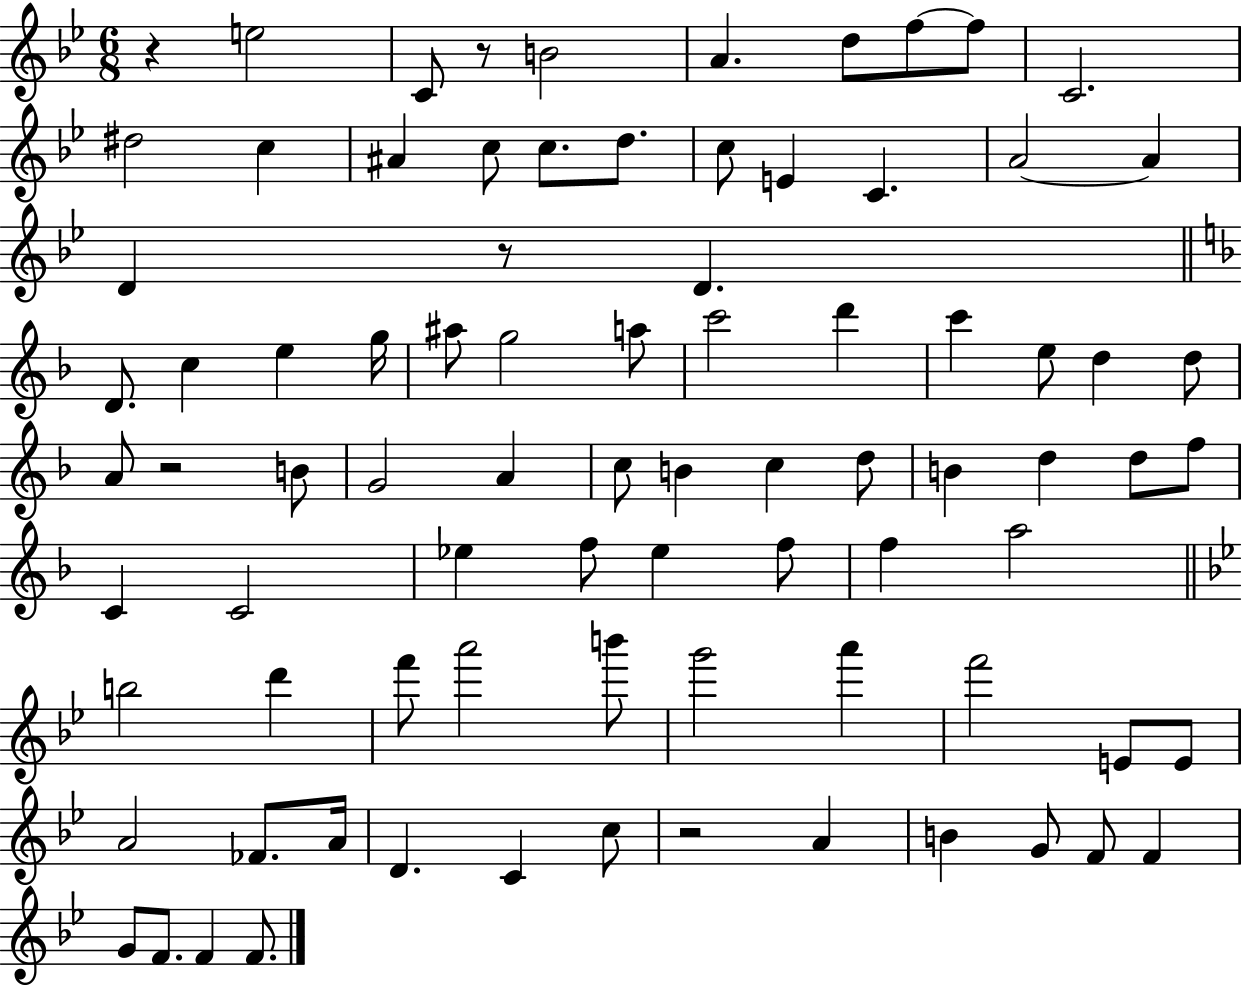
R/q E5/h C4/e R/e B4/h A4/q. D5/e F5/e F5/e C4/h. D#5/h C5/q A#4/q C5/e C5/e. D5/e. C5/e E4/q C4/q. A4/h A4/q D4/q R/e D4/q. D4/e. C5/q E5/q G5/s A#5/e G5/h A5/e C6/h D6/q C6/q E5/e D5/q D5/e A4/e R/h B4/e G4/h A4/q C5/e B4/q C5/q D5/e B4/q D5/q D5/e F5/e C4/q C4/h Eb5/q F5/e Eb5/q F5/e F5/q A5/h B5/h D6/q F6/e A6/h B6/e G6/h A6/q F6/h E4/e E4/e A4/h Fb4/e. A4/s D4/q. C4/q C5/e R/h A4/q B4/q G4/e F4/e F4/q G4/e F4/e. F4/q F4/e.